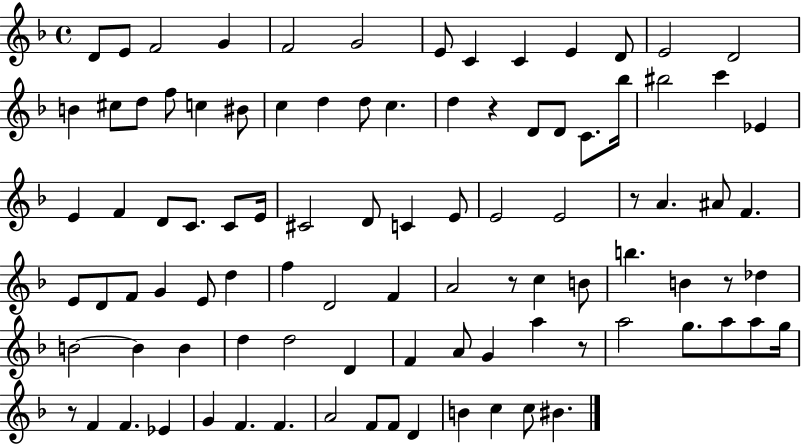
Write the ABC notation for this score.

X:1
T:
M:C
L:1/8
K:F
D E F4 G2 | F4 G4 | E C2 C2 E2 D | E4 D4 |
=B2 ^c d f =c2 ^B | c2 d2 d c3 | d2 z2 D D C3/2 b/2 | ^b4 c'2 _E2 |
E2 F2 D C3/2 C E/2 | ^C4 D =C2 E | E4 E4 | z A3 ^A F3 |
E D F G2 E d2 | f2 D4 F2 | A4 z c2 =B | =b3 =B2 z _d2 |
=B4- =B2 =B2 | d2 d4 D2 | F2 A G2 a2 z | a4 g3/2 a a g/2 |
z F2 F3 _E2 | G2 F3 F3 | A4 F F D2 | =B2 c2 c ^B3 |]